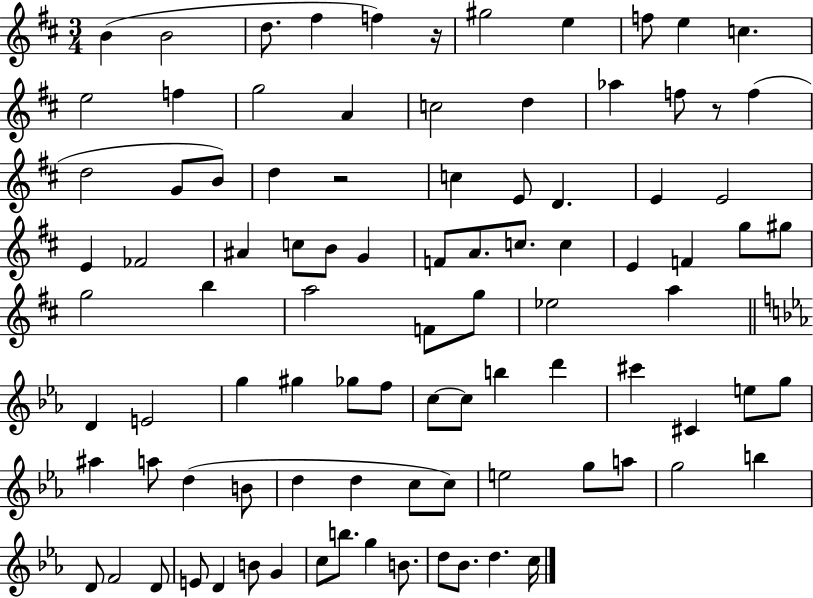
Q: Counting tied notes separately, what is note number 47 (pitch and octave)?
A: G5